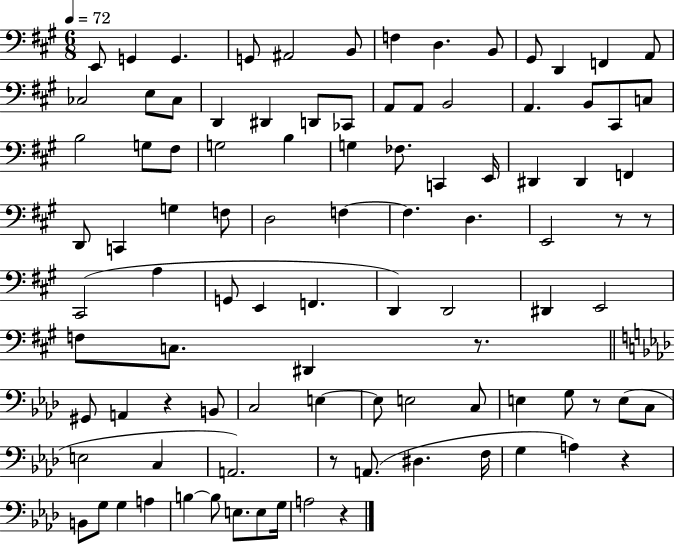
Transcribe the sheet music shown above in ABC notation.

X:1
T:
M:6/8
L:1/8
Q:1/4=72
K:A clef=bass
E,, =G,,2 =G,,3 | =G,, ^A,,4 B,, | =F,2 D,3 B,, | G,, D,,2 =F,,2 A,, |
_C,4 E, _C, | D,,2 ^D,,2 =D,, _C,, | A,, A,, B,,4 | A,,3 B,, C,, =C, |
B,4 =G, F, | =G,4 B,2 | =G,2 _F,3/2 =C,,2 E,,/2 | ^D,,2 ^D,,2 =F,,2 |
D,, =C,,2 =G,2 =F, | D,4 =F,2- | =F,3 D,3 | E,,4 z z |
(C,,4 A,2 | =G,, E,,2 =F,,3 | D,,2) D,,4 | ^D,,2 E,,4 |
=F, =C,3/2 ^D,,2 z3/2 ||
K:Fm clef=bass
^G,, =A,,2 z2 =B,, | C,4 =E,2- | =E, =E,4 C, | =E,2 G, z (=E, C, |
=E,4 C,2 | =A,,6) | z (=A,,3/2 ^D,3 F,/2 | G,2 =A,2) z2 |
=B,, G, G,2 =A,2 | =B,2- =B, =E,3/2 =E, G,/2 | =A,4 z2 |]